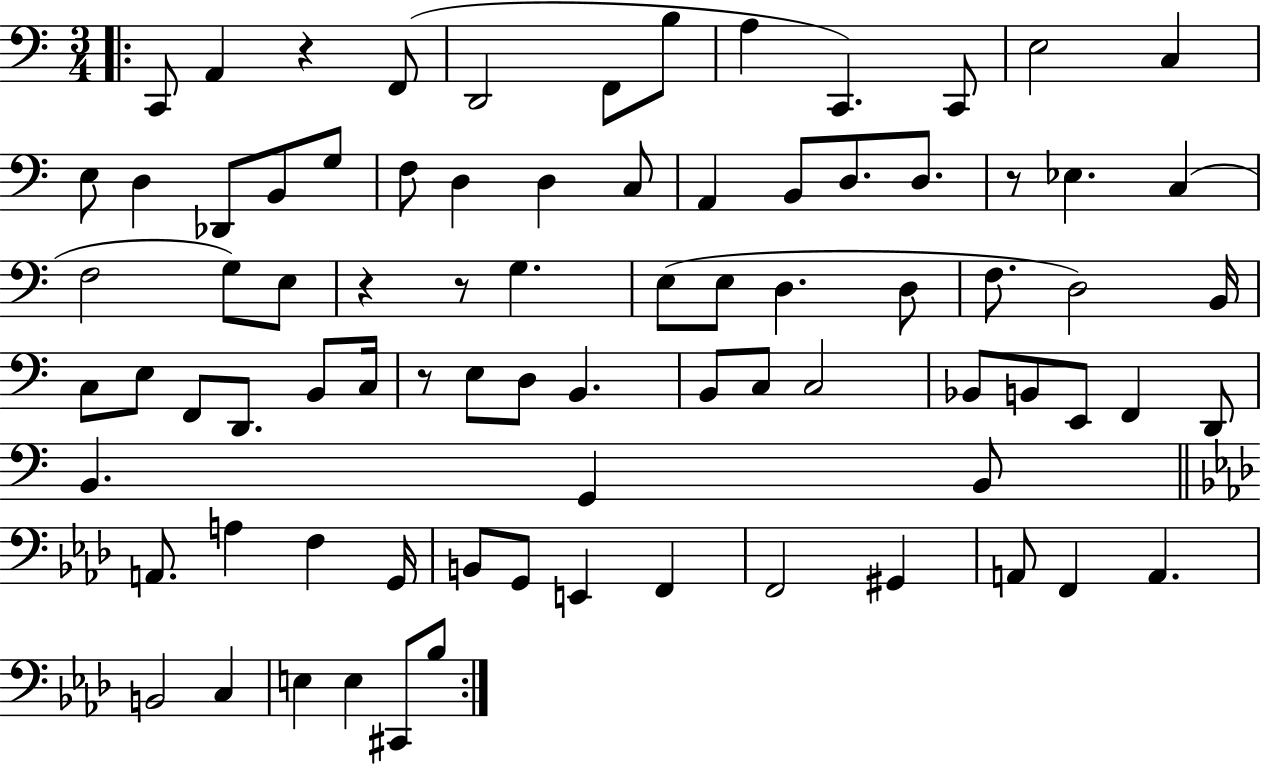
X:1
T:
M:3/4
L:1/8
K:C clef=bass
|: C,, A,,2 z2 (F,, | D,,4 F,, B, | A,2 C,,3) C,, | E,4 C,2 |
E, D,2 _D,, B,, G, | F, D,2 D,2 C, | A,,2 B,, D,3/2 D,3/2 | z _E,3 (C,2 |
F,4 G,) E, | z2 z G,3 | (E, E, D,3 D, | F,3/2 D,4) B,,/2 |
C, E, F,, D,,3/2 B,, C,/2 | z E, D, B,,3 | B,, C, C,4 | _B,, =B,, E,, F,,2 D,, |
B,,3 G,,2 B,, ||
K:Ab clef=bass
=A,,3/2 =A,2 F,2 G,,/2 | =B,, G,, =E,,2 F,,2 | F,,4 ^G,,2 | =A,, F,,2 =A,,3 |
=B,,4 C,2 | =E,2 =E,2 ^C,, B, :|